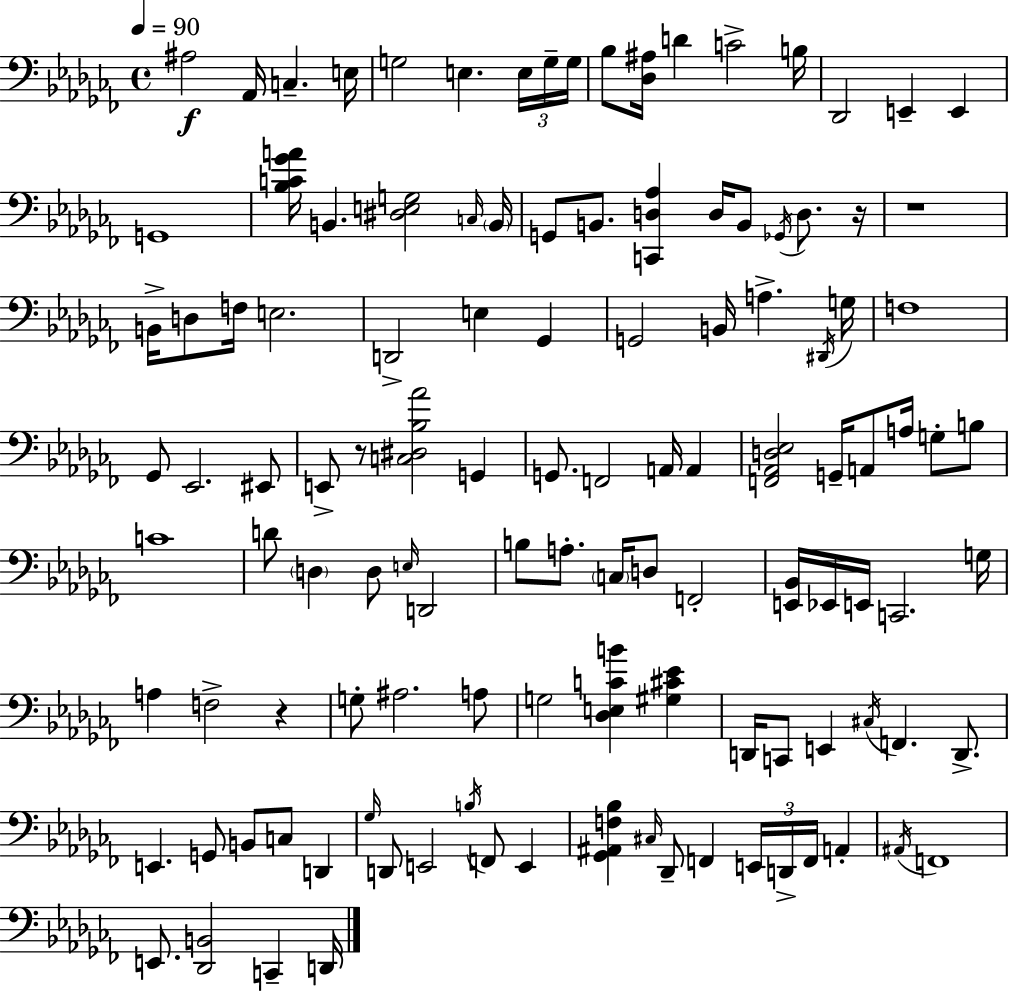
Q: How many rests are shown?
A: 4